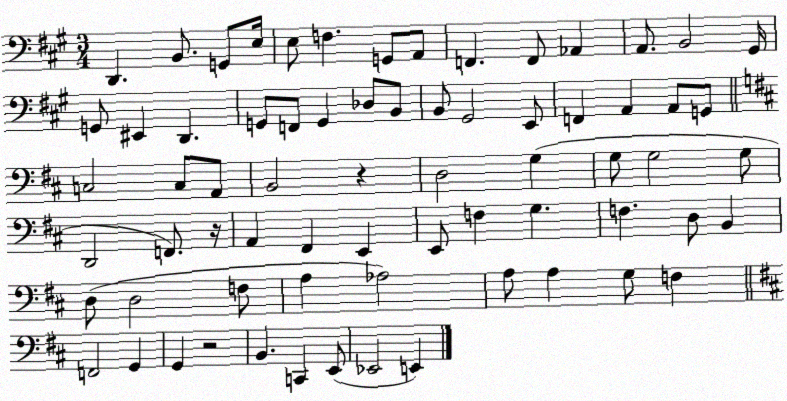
X:1
T:
M:3/4
L:1/8
K:A clef=bass
D,,3 B,,3/2 =G,, E,/2 | E, =F,3 =G,, A,, | =F,,3 =F,, _A,,2 | A,,3/2 B,,4 G,,/2 |
=G,, ^E,,2 D,,3 | =G,, =F,, =G,,2 _D, B,, | B,, G,,4 E,, | =F,,2 A,,2 A,, =G,, ||
K:D clef=bass
=C,4 =C, A,, | B,,4 z2 | D,4 (G,2 | G, G,4 G, |
D,,4 =F,,3/2) z/2 | A,,2 F,,2 E,,2 | E,, =F,2 G,3 | =F,3 D, B,,2 |
(D, D,4 =F, | A,2 _A,4) | A, A,2 G, =F,2 ||
K:Bm clef=bass
=F,,4 G,,2 | G,,2 z4 | B,,3 =C,,2 (E,, | _E,,4 =E,,2) |]